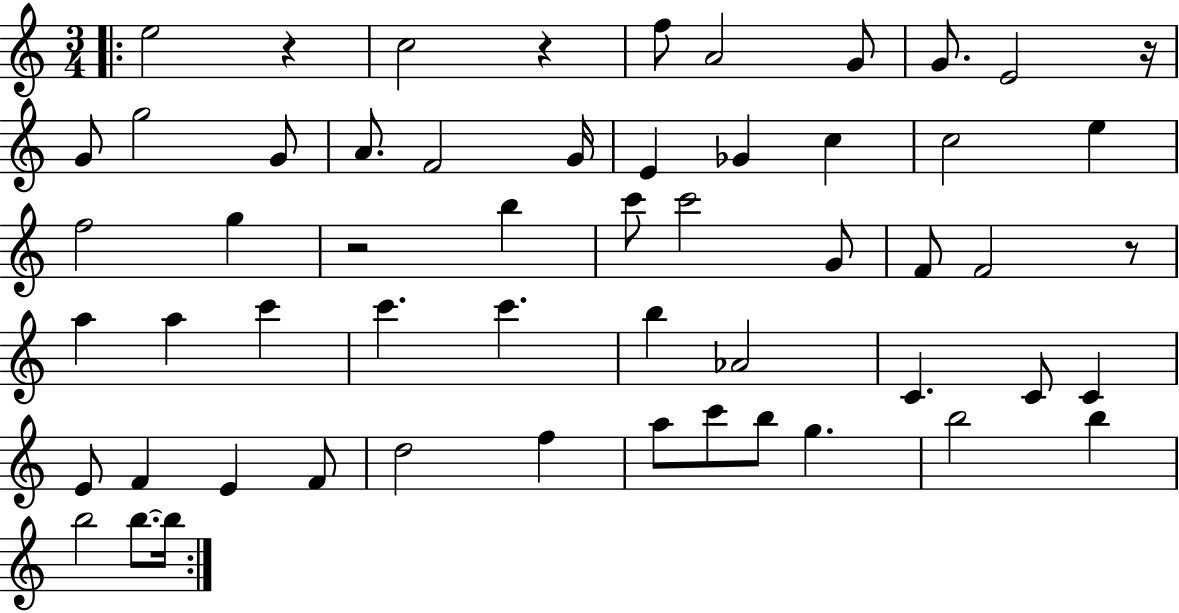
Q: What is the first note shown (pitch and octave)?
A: E5